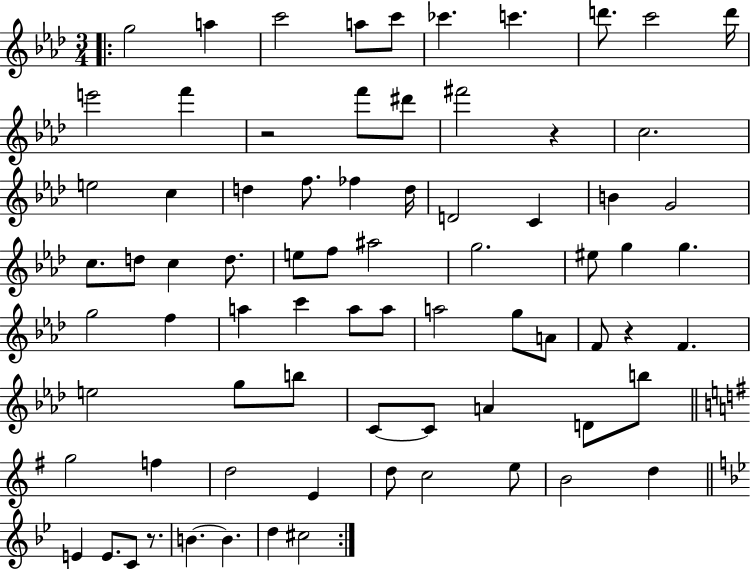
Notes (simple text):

G5/h A5/q C6/h A5/e C6/e Cb6/q. C6/q. D6/e. C6/h D6/s E6/h F6/q R/h F6/e D#6/e F#6/h R/q C5/h. E5/h C5/q D5/q F5/e. Fb5/q D5/s D4/h C4/q B4/q G4/h C5/e. D5/e C5/q D5/e. E5/e F5/e A#5/h G5/h. E#5/e G5/q G5/q. G5/h F5/q A5/q C6/q A5/e A5/e A5/h G5/e A4/e F4/e R/q F4/q. E5/h G5/e B5/e C4/e C4/e A4/q D4/e B5/e G5/h F5/q D5/h E4/q D5/e C5/h E5/e B4/h D5/q E4/q E4/e. C4/e R/e. B4/q. B4/q. D5/q C#5/h